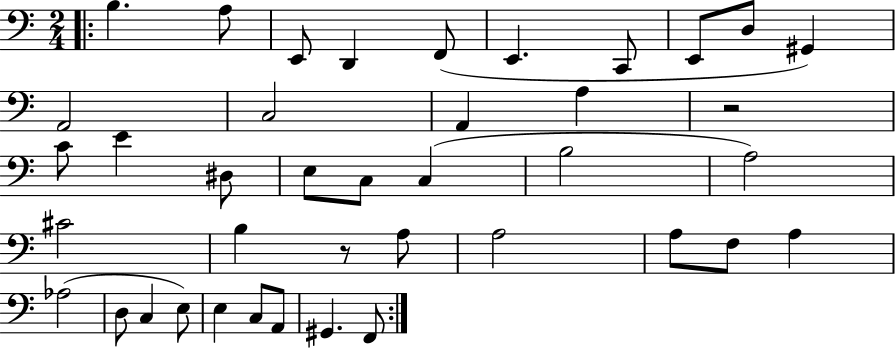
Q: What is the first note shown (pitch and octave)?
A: B3